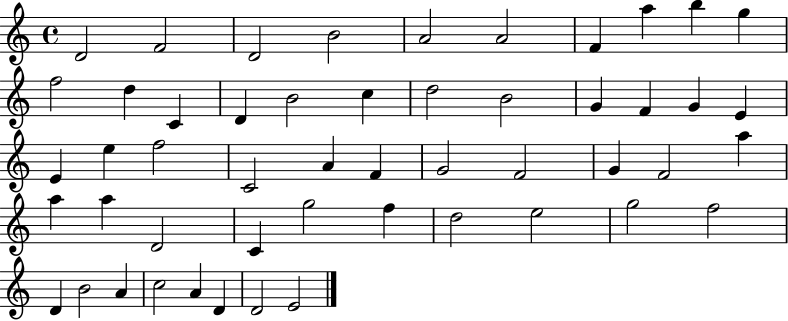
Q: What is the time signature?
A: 4/4